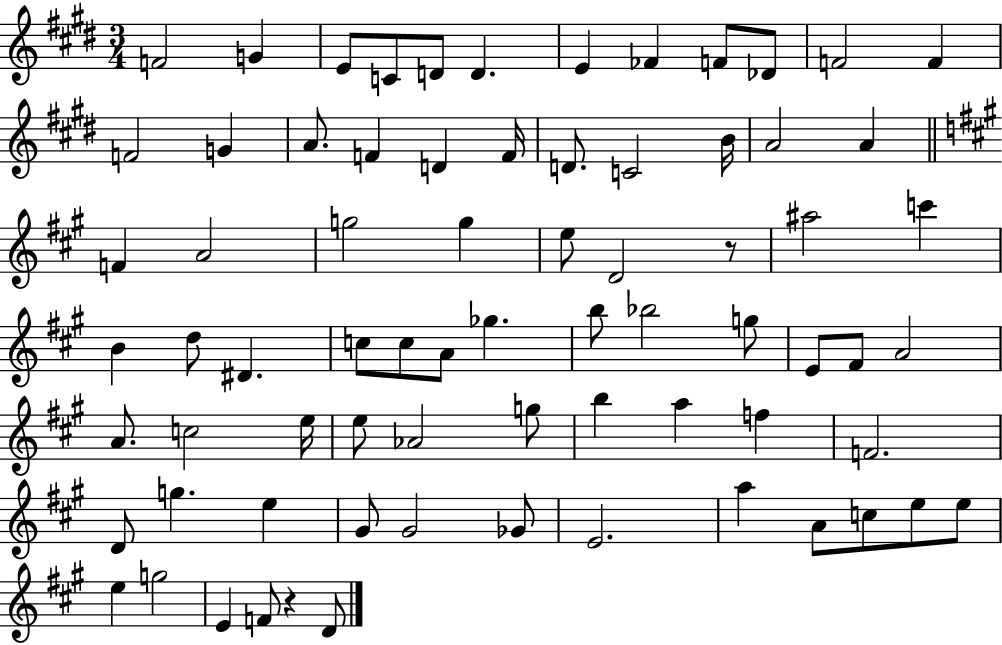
X:1
T:
M:3/4
L:1/8
K:E
=F4 =G2 | E =C =D =D3 | E2 _F2 =F _D | =F4 =F2 |
=F4 =G2 | A3/2 =F2 =D2 =F/2 | =D3/2 =C4 B/2 | A4 A2 ||
K:A
=F2 A4 | =g4 =g2 | e D4 z | ^a4 =c'2 |
B2 d ^D3 | =c =c A _g3 | b _b4 =g | E F A4 |
A3/2 =c4 e/2 | e _A4 =g | b2 a2 =f2 | =F6 |
D =g3 e2 | G G4 _G | E6 | a2 A =c e e |
e2 =g4 | E2 =F z2 D |]